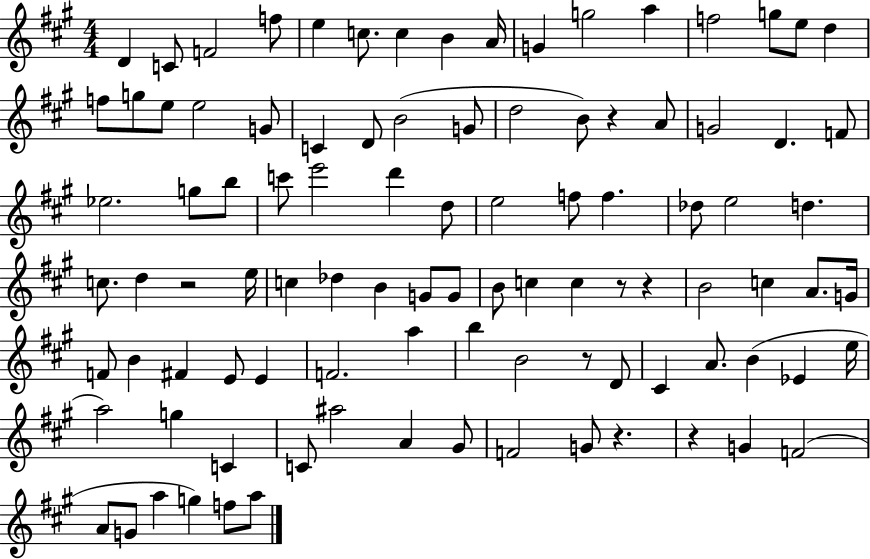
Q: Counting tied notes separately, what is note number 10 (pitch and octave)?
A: G4